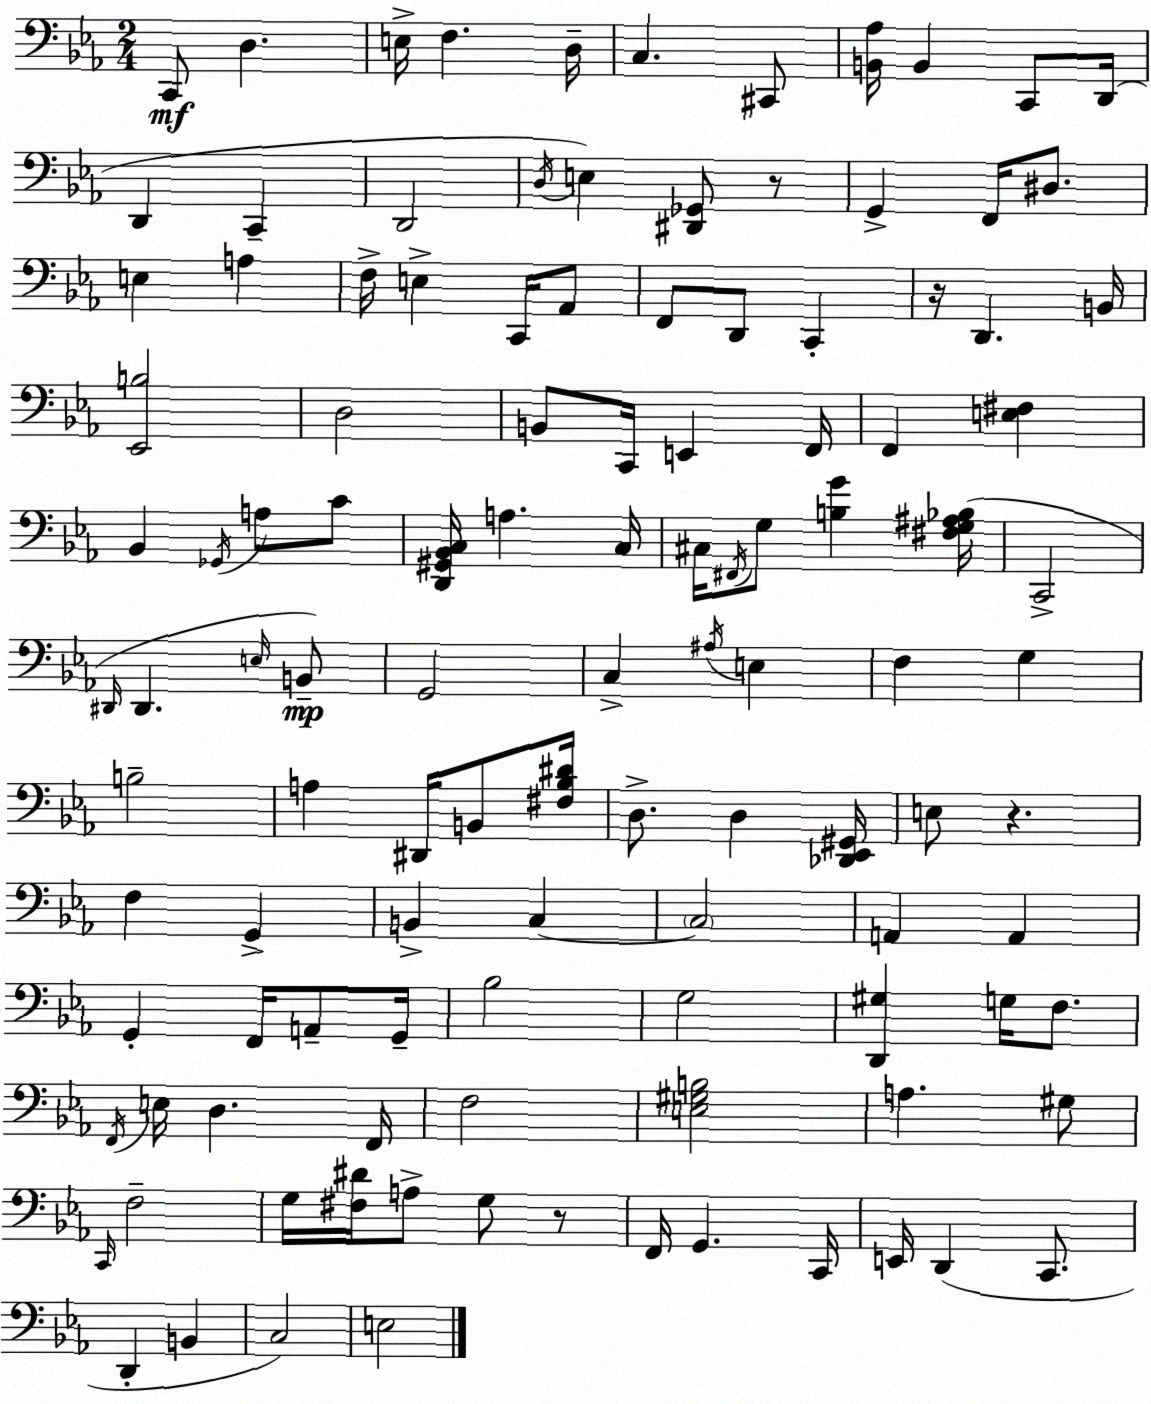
X:1
T:
M:2/4
L:1/8
K:Eb clef=bass
!mf!C,, D,3 | !accent!=E,/2 F,3 !tenuto!D,/2 | C,3 ^C,, | [=B,,A,]/2 =B,,2 C,, (D,,/2 |
D,,2 !tenuto!C,,2 | D,,4 | {/D,/2} =E,2) [^D,,_G,,] z | !accent!G,,2 F,,/2 ^D,3/2 |
=E,2 =A,2 | !accent!F,/2 !accent!=E,2 C,,/2 A,, | F,, D,, .C,,2 | z/2 D,,3 =B,,/2 |
[E,,=B,]4 | D,4 | =B,, C,,/2 =E,,2 F,,/2 | F,,2 [=E,^F,]2 |
B,,2 {/_G,,/2} =A, C | [D,,^G,,B,,C,]/2 =A,3 C,/2 | ^C,/2 {/^F,,/2} G, [=B,G]2 ([^F,G,^A,_B,]/2 | !accent!C,,4 |
{^D,,/2} ^D,,3 {=E,/2} !mp!!tenuto!=B,,) | G,,4 | !accent!C,2 {/^A,/2} =E,2 | F,2 G,2 |
!tenuto!=B,4 | =A,2 ^D,,/2 =B,, [^F,_B,^D]/2 | !accent!D,3/2 D,2 [_D,,E,,^G,,]/2 | =E, z3 |
F,2 !accent!G,,2 | !accent!=B,,2 C,2- | C,4 | =A,,2 =A,,2 |
.G,,2 F,,/2 !tenuto!=A,, !tenuto!G,,/2 | B,4 | G,4 | [D,,^G,]2 =G,/2 F,3/2 |
{/F,,/2} =E,/2 D,3 F,,/2 | F,4 | [=E,^G,=B,]4 | =A,3 ^G, |
{C,,/2} !tenuto!F,4 | G,/2 [^F,^D]/2 !accent!=A, G, z | F,,/2 G,,3 C,,/2 | =E,,/2 (D,,2 C,,3/2 |
.D,,2 =B,,2 | C,4) | =E,4 |]